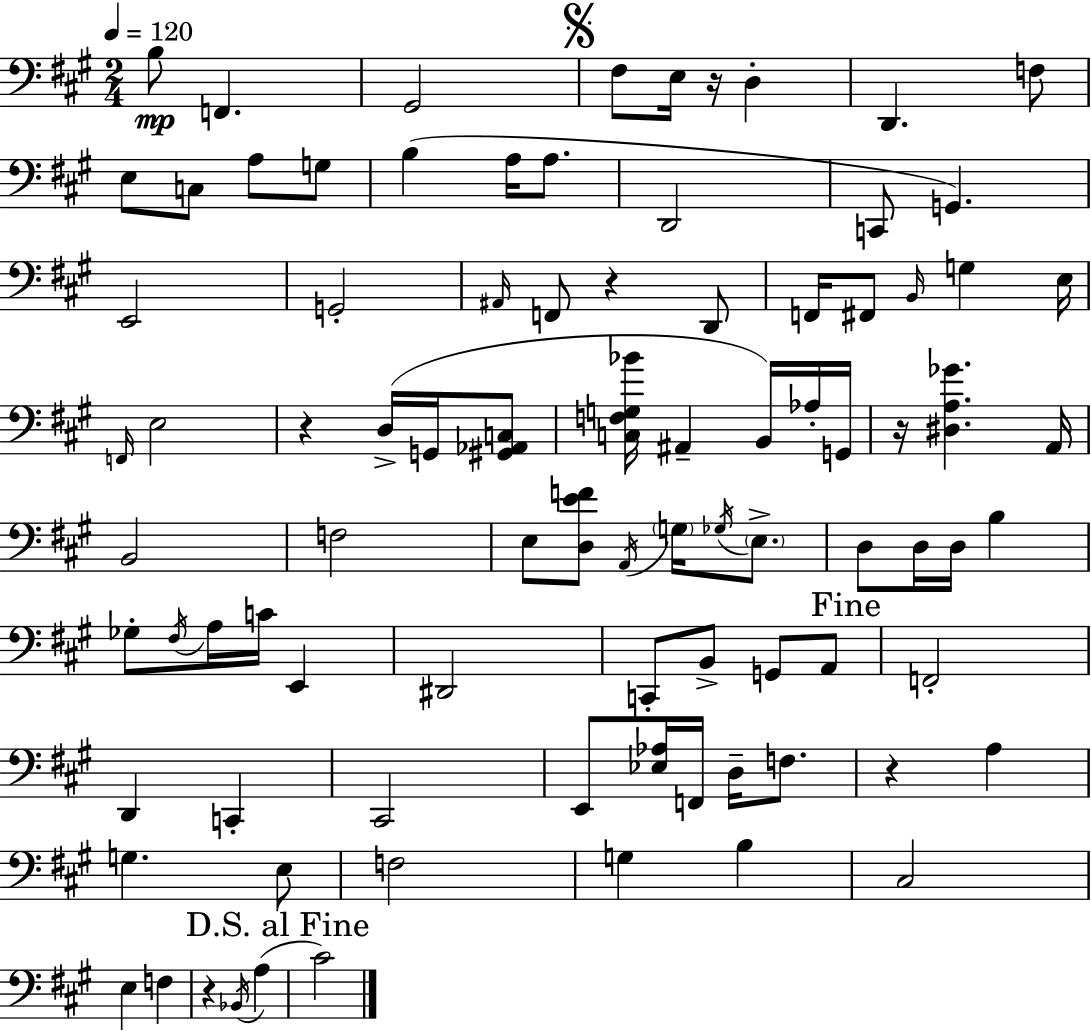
B3/e F2/q. G#2/h F#3/e E3/s R/s D3/q D2/q. F3/e E3/e C3/e A3/e G3/e B3/q A3/s A3/e. D2/h C2/e G2/q. E2/h G2/h {A#2/s} F2/e R/q D2/e F2/s F#2/e {B2/s} G3/q E3/s {F2/s} E3/h R/q D3/s G2/s [G#2,Ab2,C3]/e [C3,F3,G3,Bb4]/s A#2/q B2/s Ab3/s G2/s R/s [D#3,A3,Gb4]/q. A2/s B2/h F3/h E3/e [D3,E4,F4]/e {A2/s} G3/s {Gb3/s} E3/e. D3/e D3/s D3/s B3/q Gb3/e {F#3/s} A3/s C4/s E2/q D#2/h C2/e B2/e G2/e A2/e F2/h D2/q C2/q C#2/h E2/e [Eb3,Ab3]/s F2/s D3/s F3/e. R/q A3/q G3/q. E3/e F3/h G3/q B3/q C#3/h E3/q F3/q R/q {Bb2/s} A3/q C#4/h